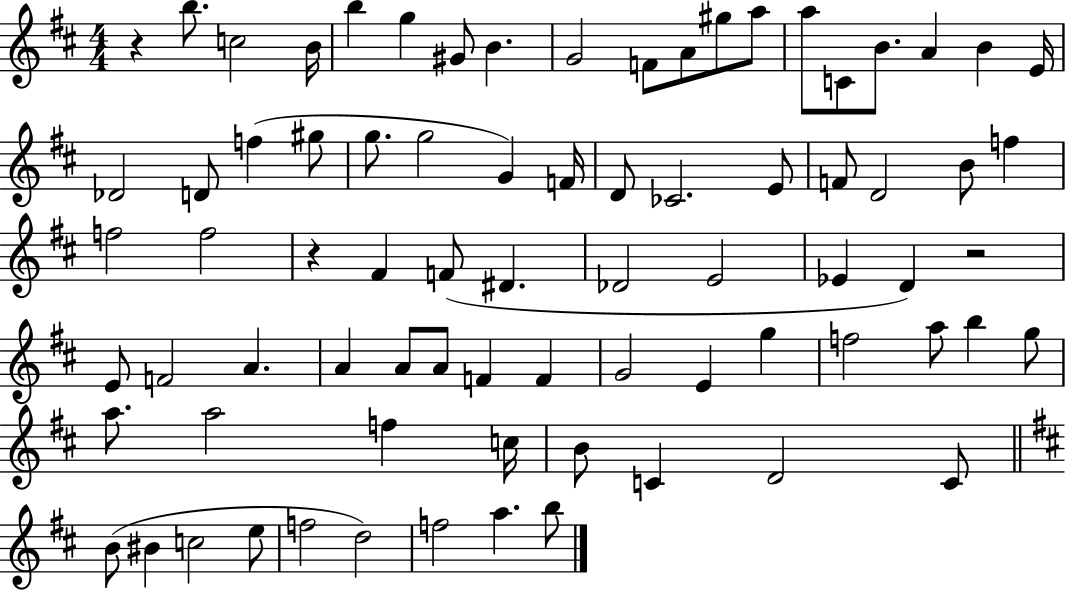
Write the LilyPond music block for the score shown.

{
  \clef treble
  \numericTimeSignature
  \time 4/4
  \key d \major
  r4 b''8. c''2 b'16 | b''4 g''4 gis'8 b'4. | g'2 f'8 a'8 gis''8 a''8 | a''8 c'8 b'8. a'4 b'4 e'16 | \break des'2 d'8 f''4( gis''8 | g''8. g''2 g'4) f'16 | d'8 ces'2. e'8 | f'8 d'2 b'8 f''4 | \break f''2 f''2 | r4 fis'4 f'8( dis'4. | des'2 e'2 | ees'4 d'4) r2 | \break e'8 f'2 a'4. | a'4 a'8 a'8 f'4 f'4 | g'2 e'4 g''4 | f''2 a''8 b''4 g''8 | \break a''8. a''2 f''4 c''16 | b'8 c'4 d'2 c'8 | \bar "||" \break \key d \major b'8( bis'4 c''2 e''8 | f''2 d''2) | f''2 a''4. b''8 | \bar "|."
}